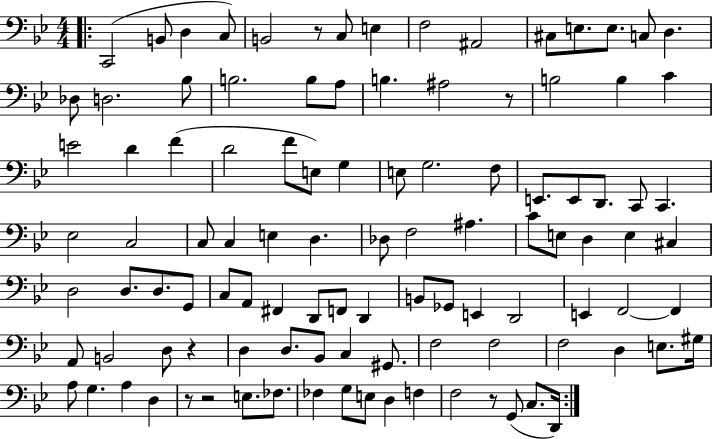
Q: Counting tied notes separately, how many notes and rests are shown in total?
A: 106